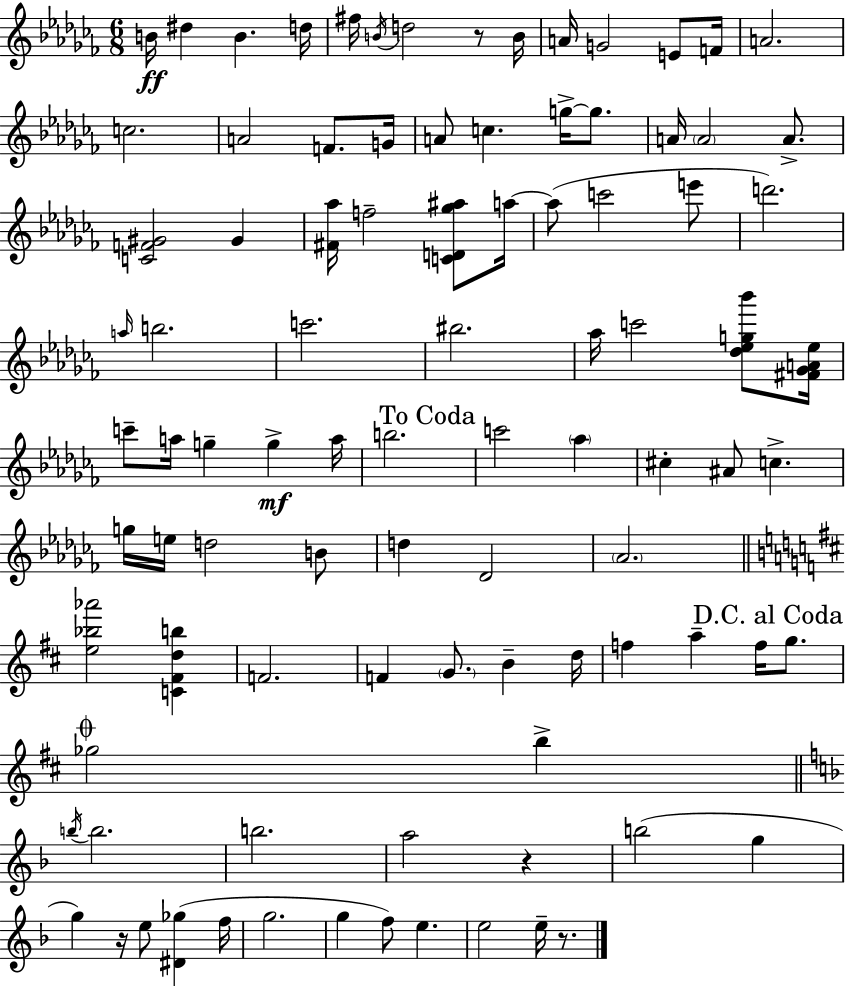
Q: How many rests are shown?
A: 4